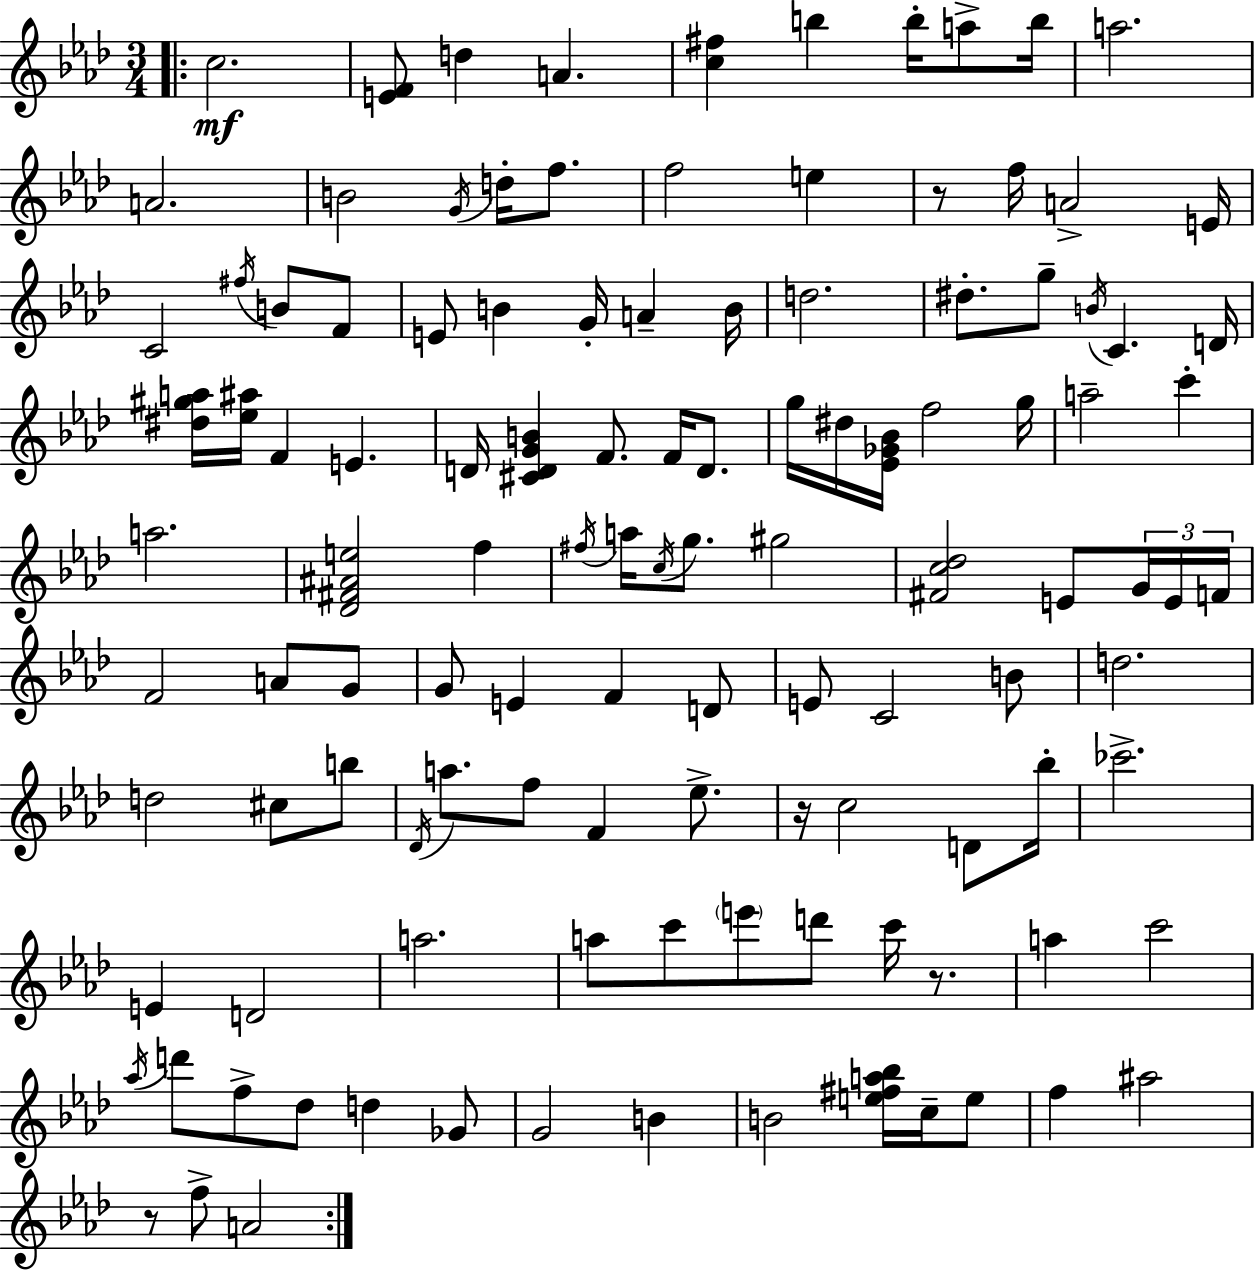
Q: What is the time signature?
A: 3/4